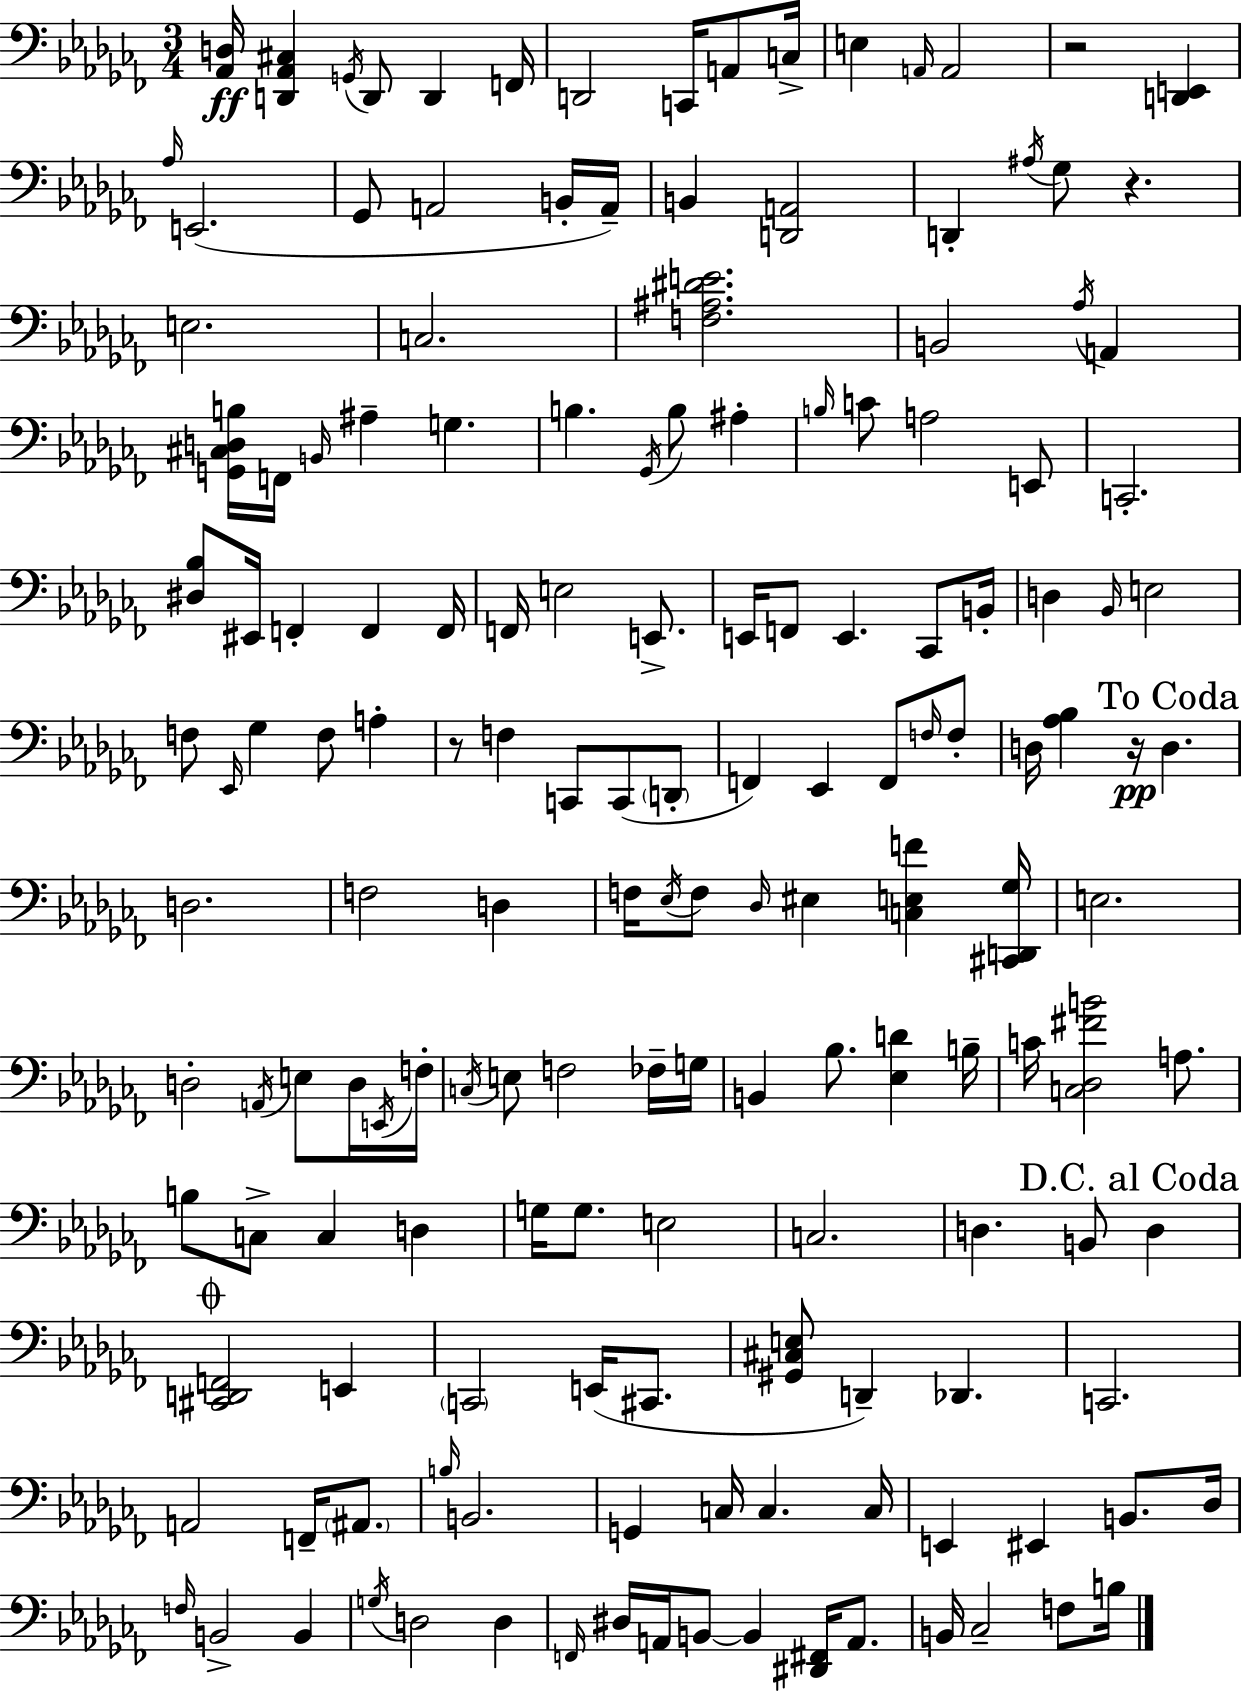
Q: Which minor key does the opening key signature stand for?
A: Ab minor